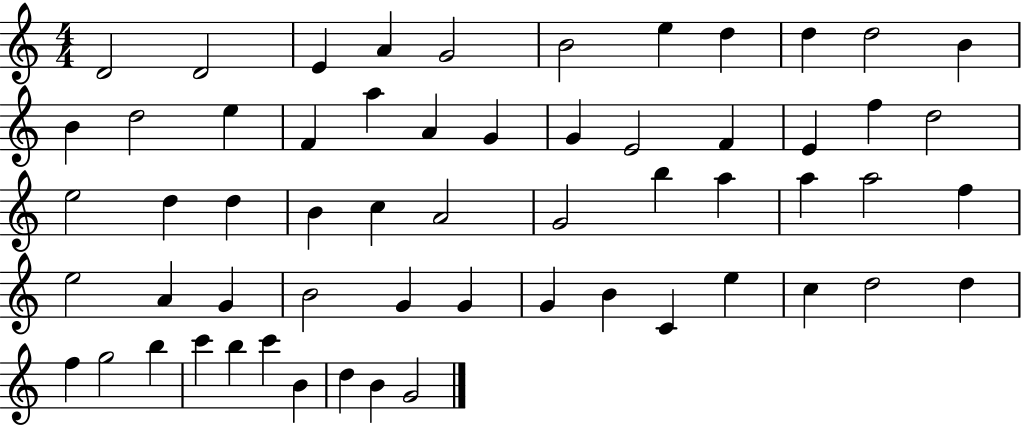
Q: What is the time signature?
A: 4/4